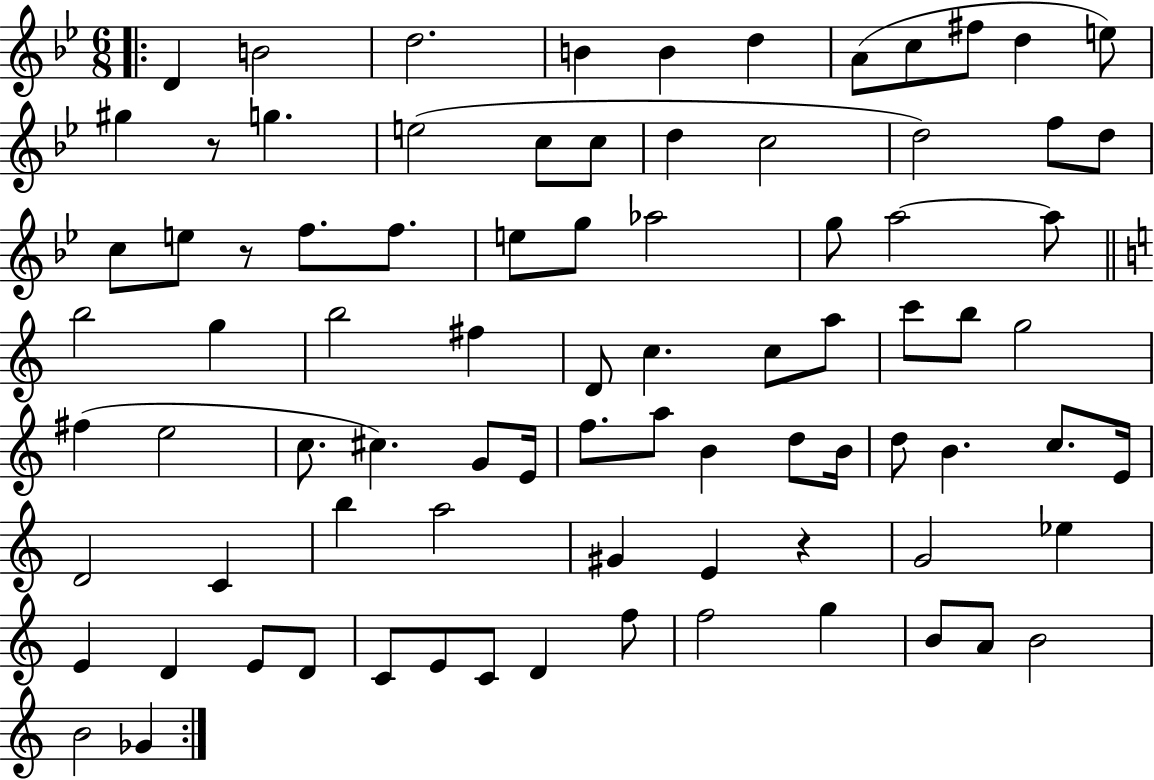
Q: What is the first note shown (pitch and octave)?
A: D4